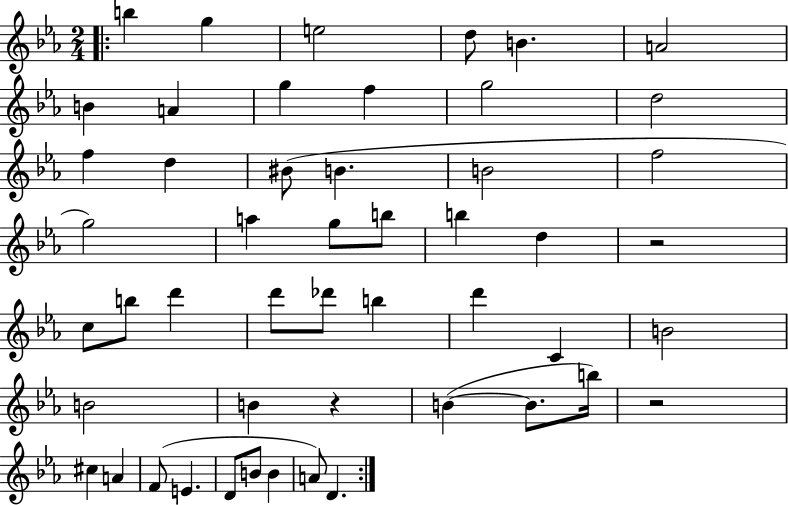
B5/q G5/q E5/h D5/e B4/q. A4/h B4/q A4/q G5/q F5/q G5/h D5/h F5/q D5/q B#4/e B4/q. B4/h F5/h G5/h A5/q G5/e B5/e B5/q D5/q R/h C5/e B5/e D6/q D6/e Db6/e B5/q D6/q C4/q B4/h B4/h B4/q R/q B4/q B4/e. B5/s R/h C#5/q A4/q F4/e E4/q. D4/e B4/e B4/q A4/e D4/q.